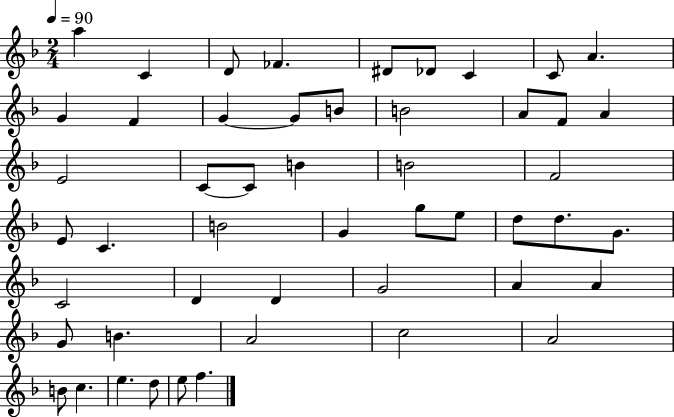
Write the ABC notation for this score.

X:1
T:
M:2/4
L:1/8
Q:1/4=90
K:F
a2 C2 | D _F3 | ^D _D C2 | C A3 |
G2 F2 | G2- G =B | =B4 | A F A2 |
E4 | C- C =B2 | =B4 | F4 |
E C3 | =B4 | G2 g e | d d3/2 G3/2 |
C4 | D2 D2 | G4 | A2 A2 |
G =B3 | A4 | c4 | A4 |
=B c3 | e3 d | e f3 |]